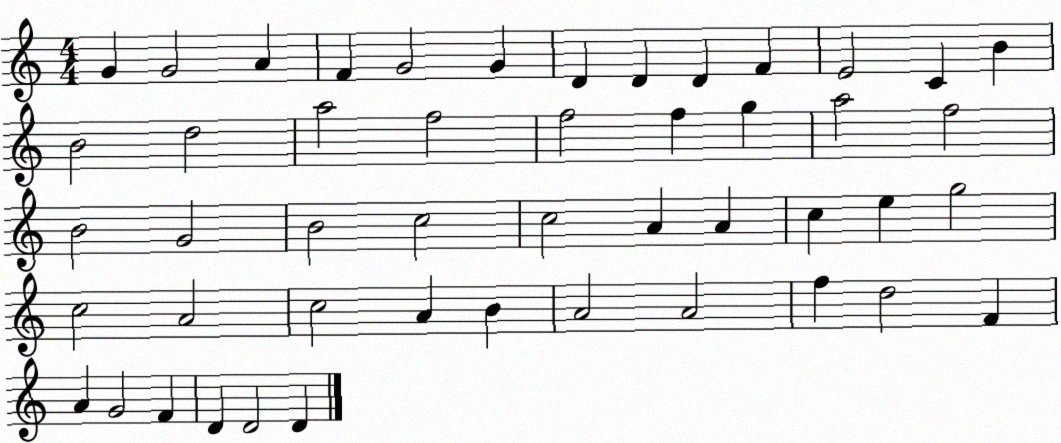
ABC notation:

X:1
T:
M:4/4
L:1/8
K:C
G2 G4 A2 | F2 G4 G2 | D2 D2 D2 F2 | E4 C2 B2 |
B4 d4 | a4 f4 | f4 f2 g2 | a4 f4 |
B4 G4 | B4 c4 | c4 A2 A2 | c2 e2 g4 |
c4 A4 | c4 A2 B2 | A4 A4 | f2 d4 F2 |
A2 G4 F2 | D2 D4 D2 |]